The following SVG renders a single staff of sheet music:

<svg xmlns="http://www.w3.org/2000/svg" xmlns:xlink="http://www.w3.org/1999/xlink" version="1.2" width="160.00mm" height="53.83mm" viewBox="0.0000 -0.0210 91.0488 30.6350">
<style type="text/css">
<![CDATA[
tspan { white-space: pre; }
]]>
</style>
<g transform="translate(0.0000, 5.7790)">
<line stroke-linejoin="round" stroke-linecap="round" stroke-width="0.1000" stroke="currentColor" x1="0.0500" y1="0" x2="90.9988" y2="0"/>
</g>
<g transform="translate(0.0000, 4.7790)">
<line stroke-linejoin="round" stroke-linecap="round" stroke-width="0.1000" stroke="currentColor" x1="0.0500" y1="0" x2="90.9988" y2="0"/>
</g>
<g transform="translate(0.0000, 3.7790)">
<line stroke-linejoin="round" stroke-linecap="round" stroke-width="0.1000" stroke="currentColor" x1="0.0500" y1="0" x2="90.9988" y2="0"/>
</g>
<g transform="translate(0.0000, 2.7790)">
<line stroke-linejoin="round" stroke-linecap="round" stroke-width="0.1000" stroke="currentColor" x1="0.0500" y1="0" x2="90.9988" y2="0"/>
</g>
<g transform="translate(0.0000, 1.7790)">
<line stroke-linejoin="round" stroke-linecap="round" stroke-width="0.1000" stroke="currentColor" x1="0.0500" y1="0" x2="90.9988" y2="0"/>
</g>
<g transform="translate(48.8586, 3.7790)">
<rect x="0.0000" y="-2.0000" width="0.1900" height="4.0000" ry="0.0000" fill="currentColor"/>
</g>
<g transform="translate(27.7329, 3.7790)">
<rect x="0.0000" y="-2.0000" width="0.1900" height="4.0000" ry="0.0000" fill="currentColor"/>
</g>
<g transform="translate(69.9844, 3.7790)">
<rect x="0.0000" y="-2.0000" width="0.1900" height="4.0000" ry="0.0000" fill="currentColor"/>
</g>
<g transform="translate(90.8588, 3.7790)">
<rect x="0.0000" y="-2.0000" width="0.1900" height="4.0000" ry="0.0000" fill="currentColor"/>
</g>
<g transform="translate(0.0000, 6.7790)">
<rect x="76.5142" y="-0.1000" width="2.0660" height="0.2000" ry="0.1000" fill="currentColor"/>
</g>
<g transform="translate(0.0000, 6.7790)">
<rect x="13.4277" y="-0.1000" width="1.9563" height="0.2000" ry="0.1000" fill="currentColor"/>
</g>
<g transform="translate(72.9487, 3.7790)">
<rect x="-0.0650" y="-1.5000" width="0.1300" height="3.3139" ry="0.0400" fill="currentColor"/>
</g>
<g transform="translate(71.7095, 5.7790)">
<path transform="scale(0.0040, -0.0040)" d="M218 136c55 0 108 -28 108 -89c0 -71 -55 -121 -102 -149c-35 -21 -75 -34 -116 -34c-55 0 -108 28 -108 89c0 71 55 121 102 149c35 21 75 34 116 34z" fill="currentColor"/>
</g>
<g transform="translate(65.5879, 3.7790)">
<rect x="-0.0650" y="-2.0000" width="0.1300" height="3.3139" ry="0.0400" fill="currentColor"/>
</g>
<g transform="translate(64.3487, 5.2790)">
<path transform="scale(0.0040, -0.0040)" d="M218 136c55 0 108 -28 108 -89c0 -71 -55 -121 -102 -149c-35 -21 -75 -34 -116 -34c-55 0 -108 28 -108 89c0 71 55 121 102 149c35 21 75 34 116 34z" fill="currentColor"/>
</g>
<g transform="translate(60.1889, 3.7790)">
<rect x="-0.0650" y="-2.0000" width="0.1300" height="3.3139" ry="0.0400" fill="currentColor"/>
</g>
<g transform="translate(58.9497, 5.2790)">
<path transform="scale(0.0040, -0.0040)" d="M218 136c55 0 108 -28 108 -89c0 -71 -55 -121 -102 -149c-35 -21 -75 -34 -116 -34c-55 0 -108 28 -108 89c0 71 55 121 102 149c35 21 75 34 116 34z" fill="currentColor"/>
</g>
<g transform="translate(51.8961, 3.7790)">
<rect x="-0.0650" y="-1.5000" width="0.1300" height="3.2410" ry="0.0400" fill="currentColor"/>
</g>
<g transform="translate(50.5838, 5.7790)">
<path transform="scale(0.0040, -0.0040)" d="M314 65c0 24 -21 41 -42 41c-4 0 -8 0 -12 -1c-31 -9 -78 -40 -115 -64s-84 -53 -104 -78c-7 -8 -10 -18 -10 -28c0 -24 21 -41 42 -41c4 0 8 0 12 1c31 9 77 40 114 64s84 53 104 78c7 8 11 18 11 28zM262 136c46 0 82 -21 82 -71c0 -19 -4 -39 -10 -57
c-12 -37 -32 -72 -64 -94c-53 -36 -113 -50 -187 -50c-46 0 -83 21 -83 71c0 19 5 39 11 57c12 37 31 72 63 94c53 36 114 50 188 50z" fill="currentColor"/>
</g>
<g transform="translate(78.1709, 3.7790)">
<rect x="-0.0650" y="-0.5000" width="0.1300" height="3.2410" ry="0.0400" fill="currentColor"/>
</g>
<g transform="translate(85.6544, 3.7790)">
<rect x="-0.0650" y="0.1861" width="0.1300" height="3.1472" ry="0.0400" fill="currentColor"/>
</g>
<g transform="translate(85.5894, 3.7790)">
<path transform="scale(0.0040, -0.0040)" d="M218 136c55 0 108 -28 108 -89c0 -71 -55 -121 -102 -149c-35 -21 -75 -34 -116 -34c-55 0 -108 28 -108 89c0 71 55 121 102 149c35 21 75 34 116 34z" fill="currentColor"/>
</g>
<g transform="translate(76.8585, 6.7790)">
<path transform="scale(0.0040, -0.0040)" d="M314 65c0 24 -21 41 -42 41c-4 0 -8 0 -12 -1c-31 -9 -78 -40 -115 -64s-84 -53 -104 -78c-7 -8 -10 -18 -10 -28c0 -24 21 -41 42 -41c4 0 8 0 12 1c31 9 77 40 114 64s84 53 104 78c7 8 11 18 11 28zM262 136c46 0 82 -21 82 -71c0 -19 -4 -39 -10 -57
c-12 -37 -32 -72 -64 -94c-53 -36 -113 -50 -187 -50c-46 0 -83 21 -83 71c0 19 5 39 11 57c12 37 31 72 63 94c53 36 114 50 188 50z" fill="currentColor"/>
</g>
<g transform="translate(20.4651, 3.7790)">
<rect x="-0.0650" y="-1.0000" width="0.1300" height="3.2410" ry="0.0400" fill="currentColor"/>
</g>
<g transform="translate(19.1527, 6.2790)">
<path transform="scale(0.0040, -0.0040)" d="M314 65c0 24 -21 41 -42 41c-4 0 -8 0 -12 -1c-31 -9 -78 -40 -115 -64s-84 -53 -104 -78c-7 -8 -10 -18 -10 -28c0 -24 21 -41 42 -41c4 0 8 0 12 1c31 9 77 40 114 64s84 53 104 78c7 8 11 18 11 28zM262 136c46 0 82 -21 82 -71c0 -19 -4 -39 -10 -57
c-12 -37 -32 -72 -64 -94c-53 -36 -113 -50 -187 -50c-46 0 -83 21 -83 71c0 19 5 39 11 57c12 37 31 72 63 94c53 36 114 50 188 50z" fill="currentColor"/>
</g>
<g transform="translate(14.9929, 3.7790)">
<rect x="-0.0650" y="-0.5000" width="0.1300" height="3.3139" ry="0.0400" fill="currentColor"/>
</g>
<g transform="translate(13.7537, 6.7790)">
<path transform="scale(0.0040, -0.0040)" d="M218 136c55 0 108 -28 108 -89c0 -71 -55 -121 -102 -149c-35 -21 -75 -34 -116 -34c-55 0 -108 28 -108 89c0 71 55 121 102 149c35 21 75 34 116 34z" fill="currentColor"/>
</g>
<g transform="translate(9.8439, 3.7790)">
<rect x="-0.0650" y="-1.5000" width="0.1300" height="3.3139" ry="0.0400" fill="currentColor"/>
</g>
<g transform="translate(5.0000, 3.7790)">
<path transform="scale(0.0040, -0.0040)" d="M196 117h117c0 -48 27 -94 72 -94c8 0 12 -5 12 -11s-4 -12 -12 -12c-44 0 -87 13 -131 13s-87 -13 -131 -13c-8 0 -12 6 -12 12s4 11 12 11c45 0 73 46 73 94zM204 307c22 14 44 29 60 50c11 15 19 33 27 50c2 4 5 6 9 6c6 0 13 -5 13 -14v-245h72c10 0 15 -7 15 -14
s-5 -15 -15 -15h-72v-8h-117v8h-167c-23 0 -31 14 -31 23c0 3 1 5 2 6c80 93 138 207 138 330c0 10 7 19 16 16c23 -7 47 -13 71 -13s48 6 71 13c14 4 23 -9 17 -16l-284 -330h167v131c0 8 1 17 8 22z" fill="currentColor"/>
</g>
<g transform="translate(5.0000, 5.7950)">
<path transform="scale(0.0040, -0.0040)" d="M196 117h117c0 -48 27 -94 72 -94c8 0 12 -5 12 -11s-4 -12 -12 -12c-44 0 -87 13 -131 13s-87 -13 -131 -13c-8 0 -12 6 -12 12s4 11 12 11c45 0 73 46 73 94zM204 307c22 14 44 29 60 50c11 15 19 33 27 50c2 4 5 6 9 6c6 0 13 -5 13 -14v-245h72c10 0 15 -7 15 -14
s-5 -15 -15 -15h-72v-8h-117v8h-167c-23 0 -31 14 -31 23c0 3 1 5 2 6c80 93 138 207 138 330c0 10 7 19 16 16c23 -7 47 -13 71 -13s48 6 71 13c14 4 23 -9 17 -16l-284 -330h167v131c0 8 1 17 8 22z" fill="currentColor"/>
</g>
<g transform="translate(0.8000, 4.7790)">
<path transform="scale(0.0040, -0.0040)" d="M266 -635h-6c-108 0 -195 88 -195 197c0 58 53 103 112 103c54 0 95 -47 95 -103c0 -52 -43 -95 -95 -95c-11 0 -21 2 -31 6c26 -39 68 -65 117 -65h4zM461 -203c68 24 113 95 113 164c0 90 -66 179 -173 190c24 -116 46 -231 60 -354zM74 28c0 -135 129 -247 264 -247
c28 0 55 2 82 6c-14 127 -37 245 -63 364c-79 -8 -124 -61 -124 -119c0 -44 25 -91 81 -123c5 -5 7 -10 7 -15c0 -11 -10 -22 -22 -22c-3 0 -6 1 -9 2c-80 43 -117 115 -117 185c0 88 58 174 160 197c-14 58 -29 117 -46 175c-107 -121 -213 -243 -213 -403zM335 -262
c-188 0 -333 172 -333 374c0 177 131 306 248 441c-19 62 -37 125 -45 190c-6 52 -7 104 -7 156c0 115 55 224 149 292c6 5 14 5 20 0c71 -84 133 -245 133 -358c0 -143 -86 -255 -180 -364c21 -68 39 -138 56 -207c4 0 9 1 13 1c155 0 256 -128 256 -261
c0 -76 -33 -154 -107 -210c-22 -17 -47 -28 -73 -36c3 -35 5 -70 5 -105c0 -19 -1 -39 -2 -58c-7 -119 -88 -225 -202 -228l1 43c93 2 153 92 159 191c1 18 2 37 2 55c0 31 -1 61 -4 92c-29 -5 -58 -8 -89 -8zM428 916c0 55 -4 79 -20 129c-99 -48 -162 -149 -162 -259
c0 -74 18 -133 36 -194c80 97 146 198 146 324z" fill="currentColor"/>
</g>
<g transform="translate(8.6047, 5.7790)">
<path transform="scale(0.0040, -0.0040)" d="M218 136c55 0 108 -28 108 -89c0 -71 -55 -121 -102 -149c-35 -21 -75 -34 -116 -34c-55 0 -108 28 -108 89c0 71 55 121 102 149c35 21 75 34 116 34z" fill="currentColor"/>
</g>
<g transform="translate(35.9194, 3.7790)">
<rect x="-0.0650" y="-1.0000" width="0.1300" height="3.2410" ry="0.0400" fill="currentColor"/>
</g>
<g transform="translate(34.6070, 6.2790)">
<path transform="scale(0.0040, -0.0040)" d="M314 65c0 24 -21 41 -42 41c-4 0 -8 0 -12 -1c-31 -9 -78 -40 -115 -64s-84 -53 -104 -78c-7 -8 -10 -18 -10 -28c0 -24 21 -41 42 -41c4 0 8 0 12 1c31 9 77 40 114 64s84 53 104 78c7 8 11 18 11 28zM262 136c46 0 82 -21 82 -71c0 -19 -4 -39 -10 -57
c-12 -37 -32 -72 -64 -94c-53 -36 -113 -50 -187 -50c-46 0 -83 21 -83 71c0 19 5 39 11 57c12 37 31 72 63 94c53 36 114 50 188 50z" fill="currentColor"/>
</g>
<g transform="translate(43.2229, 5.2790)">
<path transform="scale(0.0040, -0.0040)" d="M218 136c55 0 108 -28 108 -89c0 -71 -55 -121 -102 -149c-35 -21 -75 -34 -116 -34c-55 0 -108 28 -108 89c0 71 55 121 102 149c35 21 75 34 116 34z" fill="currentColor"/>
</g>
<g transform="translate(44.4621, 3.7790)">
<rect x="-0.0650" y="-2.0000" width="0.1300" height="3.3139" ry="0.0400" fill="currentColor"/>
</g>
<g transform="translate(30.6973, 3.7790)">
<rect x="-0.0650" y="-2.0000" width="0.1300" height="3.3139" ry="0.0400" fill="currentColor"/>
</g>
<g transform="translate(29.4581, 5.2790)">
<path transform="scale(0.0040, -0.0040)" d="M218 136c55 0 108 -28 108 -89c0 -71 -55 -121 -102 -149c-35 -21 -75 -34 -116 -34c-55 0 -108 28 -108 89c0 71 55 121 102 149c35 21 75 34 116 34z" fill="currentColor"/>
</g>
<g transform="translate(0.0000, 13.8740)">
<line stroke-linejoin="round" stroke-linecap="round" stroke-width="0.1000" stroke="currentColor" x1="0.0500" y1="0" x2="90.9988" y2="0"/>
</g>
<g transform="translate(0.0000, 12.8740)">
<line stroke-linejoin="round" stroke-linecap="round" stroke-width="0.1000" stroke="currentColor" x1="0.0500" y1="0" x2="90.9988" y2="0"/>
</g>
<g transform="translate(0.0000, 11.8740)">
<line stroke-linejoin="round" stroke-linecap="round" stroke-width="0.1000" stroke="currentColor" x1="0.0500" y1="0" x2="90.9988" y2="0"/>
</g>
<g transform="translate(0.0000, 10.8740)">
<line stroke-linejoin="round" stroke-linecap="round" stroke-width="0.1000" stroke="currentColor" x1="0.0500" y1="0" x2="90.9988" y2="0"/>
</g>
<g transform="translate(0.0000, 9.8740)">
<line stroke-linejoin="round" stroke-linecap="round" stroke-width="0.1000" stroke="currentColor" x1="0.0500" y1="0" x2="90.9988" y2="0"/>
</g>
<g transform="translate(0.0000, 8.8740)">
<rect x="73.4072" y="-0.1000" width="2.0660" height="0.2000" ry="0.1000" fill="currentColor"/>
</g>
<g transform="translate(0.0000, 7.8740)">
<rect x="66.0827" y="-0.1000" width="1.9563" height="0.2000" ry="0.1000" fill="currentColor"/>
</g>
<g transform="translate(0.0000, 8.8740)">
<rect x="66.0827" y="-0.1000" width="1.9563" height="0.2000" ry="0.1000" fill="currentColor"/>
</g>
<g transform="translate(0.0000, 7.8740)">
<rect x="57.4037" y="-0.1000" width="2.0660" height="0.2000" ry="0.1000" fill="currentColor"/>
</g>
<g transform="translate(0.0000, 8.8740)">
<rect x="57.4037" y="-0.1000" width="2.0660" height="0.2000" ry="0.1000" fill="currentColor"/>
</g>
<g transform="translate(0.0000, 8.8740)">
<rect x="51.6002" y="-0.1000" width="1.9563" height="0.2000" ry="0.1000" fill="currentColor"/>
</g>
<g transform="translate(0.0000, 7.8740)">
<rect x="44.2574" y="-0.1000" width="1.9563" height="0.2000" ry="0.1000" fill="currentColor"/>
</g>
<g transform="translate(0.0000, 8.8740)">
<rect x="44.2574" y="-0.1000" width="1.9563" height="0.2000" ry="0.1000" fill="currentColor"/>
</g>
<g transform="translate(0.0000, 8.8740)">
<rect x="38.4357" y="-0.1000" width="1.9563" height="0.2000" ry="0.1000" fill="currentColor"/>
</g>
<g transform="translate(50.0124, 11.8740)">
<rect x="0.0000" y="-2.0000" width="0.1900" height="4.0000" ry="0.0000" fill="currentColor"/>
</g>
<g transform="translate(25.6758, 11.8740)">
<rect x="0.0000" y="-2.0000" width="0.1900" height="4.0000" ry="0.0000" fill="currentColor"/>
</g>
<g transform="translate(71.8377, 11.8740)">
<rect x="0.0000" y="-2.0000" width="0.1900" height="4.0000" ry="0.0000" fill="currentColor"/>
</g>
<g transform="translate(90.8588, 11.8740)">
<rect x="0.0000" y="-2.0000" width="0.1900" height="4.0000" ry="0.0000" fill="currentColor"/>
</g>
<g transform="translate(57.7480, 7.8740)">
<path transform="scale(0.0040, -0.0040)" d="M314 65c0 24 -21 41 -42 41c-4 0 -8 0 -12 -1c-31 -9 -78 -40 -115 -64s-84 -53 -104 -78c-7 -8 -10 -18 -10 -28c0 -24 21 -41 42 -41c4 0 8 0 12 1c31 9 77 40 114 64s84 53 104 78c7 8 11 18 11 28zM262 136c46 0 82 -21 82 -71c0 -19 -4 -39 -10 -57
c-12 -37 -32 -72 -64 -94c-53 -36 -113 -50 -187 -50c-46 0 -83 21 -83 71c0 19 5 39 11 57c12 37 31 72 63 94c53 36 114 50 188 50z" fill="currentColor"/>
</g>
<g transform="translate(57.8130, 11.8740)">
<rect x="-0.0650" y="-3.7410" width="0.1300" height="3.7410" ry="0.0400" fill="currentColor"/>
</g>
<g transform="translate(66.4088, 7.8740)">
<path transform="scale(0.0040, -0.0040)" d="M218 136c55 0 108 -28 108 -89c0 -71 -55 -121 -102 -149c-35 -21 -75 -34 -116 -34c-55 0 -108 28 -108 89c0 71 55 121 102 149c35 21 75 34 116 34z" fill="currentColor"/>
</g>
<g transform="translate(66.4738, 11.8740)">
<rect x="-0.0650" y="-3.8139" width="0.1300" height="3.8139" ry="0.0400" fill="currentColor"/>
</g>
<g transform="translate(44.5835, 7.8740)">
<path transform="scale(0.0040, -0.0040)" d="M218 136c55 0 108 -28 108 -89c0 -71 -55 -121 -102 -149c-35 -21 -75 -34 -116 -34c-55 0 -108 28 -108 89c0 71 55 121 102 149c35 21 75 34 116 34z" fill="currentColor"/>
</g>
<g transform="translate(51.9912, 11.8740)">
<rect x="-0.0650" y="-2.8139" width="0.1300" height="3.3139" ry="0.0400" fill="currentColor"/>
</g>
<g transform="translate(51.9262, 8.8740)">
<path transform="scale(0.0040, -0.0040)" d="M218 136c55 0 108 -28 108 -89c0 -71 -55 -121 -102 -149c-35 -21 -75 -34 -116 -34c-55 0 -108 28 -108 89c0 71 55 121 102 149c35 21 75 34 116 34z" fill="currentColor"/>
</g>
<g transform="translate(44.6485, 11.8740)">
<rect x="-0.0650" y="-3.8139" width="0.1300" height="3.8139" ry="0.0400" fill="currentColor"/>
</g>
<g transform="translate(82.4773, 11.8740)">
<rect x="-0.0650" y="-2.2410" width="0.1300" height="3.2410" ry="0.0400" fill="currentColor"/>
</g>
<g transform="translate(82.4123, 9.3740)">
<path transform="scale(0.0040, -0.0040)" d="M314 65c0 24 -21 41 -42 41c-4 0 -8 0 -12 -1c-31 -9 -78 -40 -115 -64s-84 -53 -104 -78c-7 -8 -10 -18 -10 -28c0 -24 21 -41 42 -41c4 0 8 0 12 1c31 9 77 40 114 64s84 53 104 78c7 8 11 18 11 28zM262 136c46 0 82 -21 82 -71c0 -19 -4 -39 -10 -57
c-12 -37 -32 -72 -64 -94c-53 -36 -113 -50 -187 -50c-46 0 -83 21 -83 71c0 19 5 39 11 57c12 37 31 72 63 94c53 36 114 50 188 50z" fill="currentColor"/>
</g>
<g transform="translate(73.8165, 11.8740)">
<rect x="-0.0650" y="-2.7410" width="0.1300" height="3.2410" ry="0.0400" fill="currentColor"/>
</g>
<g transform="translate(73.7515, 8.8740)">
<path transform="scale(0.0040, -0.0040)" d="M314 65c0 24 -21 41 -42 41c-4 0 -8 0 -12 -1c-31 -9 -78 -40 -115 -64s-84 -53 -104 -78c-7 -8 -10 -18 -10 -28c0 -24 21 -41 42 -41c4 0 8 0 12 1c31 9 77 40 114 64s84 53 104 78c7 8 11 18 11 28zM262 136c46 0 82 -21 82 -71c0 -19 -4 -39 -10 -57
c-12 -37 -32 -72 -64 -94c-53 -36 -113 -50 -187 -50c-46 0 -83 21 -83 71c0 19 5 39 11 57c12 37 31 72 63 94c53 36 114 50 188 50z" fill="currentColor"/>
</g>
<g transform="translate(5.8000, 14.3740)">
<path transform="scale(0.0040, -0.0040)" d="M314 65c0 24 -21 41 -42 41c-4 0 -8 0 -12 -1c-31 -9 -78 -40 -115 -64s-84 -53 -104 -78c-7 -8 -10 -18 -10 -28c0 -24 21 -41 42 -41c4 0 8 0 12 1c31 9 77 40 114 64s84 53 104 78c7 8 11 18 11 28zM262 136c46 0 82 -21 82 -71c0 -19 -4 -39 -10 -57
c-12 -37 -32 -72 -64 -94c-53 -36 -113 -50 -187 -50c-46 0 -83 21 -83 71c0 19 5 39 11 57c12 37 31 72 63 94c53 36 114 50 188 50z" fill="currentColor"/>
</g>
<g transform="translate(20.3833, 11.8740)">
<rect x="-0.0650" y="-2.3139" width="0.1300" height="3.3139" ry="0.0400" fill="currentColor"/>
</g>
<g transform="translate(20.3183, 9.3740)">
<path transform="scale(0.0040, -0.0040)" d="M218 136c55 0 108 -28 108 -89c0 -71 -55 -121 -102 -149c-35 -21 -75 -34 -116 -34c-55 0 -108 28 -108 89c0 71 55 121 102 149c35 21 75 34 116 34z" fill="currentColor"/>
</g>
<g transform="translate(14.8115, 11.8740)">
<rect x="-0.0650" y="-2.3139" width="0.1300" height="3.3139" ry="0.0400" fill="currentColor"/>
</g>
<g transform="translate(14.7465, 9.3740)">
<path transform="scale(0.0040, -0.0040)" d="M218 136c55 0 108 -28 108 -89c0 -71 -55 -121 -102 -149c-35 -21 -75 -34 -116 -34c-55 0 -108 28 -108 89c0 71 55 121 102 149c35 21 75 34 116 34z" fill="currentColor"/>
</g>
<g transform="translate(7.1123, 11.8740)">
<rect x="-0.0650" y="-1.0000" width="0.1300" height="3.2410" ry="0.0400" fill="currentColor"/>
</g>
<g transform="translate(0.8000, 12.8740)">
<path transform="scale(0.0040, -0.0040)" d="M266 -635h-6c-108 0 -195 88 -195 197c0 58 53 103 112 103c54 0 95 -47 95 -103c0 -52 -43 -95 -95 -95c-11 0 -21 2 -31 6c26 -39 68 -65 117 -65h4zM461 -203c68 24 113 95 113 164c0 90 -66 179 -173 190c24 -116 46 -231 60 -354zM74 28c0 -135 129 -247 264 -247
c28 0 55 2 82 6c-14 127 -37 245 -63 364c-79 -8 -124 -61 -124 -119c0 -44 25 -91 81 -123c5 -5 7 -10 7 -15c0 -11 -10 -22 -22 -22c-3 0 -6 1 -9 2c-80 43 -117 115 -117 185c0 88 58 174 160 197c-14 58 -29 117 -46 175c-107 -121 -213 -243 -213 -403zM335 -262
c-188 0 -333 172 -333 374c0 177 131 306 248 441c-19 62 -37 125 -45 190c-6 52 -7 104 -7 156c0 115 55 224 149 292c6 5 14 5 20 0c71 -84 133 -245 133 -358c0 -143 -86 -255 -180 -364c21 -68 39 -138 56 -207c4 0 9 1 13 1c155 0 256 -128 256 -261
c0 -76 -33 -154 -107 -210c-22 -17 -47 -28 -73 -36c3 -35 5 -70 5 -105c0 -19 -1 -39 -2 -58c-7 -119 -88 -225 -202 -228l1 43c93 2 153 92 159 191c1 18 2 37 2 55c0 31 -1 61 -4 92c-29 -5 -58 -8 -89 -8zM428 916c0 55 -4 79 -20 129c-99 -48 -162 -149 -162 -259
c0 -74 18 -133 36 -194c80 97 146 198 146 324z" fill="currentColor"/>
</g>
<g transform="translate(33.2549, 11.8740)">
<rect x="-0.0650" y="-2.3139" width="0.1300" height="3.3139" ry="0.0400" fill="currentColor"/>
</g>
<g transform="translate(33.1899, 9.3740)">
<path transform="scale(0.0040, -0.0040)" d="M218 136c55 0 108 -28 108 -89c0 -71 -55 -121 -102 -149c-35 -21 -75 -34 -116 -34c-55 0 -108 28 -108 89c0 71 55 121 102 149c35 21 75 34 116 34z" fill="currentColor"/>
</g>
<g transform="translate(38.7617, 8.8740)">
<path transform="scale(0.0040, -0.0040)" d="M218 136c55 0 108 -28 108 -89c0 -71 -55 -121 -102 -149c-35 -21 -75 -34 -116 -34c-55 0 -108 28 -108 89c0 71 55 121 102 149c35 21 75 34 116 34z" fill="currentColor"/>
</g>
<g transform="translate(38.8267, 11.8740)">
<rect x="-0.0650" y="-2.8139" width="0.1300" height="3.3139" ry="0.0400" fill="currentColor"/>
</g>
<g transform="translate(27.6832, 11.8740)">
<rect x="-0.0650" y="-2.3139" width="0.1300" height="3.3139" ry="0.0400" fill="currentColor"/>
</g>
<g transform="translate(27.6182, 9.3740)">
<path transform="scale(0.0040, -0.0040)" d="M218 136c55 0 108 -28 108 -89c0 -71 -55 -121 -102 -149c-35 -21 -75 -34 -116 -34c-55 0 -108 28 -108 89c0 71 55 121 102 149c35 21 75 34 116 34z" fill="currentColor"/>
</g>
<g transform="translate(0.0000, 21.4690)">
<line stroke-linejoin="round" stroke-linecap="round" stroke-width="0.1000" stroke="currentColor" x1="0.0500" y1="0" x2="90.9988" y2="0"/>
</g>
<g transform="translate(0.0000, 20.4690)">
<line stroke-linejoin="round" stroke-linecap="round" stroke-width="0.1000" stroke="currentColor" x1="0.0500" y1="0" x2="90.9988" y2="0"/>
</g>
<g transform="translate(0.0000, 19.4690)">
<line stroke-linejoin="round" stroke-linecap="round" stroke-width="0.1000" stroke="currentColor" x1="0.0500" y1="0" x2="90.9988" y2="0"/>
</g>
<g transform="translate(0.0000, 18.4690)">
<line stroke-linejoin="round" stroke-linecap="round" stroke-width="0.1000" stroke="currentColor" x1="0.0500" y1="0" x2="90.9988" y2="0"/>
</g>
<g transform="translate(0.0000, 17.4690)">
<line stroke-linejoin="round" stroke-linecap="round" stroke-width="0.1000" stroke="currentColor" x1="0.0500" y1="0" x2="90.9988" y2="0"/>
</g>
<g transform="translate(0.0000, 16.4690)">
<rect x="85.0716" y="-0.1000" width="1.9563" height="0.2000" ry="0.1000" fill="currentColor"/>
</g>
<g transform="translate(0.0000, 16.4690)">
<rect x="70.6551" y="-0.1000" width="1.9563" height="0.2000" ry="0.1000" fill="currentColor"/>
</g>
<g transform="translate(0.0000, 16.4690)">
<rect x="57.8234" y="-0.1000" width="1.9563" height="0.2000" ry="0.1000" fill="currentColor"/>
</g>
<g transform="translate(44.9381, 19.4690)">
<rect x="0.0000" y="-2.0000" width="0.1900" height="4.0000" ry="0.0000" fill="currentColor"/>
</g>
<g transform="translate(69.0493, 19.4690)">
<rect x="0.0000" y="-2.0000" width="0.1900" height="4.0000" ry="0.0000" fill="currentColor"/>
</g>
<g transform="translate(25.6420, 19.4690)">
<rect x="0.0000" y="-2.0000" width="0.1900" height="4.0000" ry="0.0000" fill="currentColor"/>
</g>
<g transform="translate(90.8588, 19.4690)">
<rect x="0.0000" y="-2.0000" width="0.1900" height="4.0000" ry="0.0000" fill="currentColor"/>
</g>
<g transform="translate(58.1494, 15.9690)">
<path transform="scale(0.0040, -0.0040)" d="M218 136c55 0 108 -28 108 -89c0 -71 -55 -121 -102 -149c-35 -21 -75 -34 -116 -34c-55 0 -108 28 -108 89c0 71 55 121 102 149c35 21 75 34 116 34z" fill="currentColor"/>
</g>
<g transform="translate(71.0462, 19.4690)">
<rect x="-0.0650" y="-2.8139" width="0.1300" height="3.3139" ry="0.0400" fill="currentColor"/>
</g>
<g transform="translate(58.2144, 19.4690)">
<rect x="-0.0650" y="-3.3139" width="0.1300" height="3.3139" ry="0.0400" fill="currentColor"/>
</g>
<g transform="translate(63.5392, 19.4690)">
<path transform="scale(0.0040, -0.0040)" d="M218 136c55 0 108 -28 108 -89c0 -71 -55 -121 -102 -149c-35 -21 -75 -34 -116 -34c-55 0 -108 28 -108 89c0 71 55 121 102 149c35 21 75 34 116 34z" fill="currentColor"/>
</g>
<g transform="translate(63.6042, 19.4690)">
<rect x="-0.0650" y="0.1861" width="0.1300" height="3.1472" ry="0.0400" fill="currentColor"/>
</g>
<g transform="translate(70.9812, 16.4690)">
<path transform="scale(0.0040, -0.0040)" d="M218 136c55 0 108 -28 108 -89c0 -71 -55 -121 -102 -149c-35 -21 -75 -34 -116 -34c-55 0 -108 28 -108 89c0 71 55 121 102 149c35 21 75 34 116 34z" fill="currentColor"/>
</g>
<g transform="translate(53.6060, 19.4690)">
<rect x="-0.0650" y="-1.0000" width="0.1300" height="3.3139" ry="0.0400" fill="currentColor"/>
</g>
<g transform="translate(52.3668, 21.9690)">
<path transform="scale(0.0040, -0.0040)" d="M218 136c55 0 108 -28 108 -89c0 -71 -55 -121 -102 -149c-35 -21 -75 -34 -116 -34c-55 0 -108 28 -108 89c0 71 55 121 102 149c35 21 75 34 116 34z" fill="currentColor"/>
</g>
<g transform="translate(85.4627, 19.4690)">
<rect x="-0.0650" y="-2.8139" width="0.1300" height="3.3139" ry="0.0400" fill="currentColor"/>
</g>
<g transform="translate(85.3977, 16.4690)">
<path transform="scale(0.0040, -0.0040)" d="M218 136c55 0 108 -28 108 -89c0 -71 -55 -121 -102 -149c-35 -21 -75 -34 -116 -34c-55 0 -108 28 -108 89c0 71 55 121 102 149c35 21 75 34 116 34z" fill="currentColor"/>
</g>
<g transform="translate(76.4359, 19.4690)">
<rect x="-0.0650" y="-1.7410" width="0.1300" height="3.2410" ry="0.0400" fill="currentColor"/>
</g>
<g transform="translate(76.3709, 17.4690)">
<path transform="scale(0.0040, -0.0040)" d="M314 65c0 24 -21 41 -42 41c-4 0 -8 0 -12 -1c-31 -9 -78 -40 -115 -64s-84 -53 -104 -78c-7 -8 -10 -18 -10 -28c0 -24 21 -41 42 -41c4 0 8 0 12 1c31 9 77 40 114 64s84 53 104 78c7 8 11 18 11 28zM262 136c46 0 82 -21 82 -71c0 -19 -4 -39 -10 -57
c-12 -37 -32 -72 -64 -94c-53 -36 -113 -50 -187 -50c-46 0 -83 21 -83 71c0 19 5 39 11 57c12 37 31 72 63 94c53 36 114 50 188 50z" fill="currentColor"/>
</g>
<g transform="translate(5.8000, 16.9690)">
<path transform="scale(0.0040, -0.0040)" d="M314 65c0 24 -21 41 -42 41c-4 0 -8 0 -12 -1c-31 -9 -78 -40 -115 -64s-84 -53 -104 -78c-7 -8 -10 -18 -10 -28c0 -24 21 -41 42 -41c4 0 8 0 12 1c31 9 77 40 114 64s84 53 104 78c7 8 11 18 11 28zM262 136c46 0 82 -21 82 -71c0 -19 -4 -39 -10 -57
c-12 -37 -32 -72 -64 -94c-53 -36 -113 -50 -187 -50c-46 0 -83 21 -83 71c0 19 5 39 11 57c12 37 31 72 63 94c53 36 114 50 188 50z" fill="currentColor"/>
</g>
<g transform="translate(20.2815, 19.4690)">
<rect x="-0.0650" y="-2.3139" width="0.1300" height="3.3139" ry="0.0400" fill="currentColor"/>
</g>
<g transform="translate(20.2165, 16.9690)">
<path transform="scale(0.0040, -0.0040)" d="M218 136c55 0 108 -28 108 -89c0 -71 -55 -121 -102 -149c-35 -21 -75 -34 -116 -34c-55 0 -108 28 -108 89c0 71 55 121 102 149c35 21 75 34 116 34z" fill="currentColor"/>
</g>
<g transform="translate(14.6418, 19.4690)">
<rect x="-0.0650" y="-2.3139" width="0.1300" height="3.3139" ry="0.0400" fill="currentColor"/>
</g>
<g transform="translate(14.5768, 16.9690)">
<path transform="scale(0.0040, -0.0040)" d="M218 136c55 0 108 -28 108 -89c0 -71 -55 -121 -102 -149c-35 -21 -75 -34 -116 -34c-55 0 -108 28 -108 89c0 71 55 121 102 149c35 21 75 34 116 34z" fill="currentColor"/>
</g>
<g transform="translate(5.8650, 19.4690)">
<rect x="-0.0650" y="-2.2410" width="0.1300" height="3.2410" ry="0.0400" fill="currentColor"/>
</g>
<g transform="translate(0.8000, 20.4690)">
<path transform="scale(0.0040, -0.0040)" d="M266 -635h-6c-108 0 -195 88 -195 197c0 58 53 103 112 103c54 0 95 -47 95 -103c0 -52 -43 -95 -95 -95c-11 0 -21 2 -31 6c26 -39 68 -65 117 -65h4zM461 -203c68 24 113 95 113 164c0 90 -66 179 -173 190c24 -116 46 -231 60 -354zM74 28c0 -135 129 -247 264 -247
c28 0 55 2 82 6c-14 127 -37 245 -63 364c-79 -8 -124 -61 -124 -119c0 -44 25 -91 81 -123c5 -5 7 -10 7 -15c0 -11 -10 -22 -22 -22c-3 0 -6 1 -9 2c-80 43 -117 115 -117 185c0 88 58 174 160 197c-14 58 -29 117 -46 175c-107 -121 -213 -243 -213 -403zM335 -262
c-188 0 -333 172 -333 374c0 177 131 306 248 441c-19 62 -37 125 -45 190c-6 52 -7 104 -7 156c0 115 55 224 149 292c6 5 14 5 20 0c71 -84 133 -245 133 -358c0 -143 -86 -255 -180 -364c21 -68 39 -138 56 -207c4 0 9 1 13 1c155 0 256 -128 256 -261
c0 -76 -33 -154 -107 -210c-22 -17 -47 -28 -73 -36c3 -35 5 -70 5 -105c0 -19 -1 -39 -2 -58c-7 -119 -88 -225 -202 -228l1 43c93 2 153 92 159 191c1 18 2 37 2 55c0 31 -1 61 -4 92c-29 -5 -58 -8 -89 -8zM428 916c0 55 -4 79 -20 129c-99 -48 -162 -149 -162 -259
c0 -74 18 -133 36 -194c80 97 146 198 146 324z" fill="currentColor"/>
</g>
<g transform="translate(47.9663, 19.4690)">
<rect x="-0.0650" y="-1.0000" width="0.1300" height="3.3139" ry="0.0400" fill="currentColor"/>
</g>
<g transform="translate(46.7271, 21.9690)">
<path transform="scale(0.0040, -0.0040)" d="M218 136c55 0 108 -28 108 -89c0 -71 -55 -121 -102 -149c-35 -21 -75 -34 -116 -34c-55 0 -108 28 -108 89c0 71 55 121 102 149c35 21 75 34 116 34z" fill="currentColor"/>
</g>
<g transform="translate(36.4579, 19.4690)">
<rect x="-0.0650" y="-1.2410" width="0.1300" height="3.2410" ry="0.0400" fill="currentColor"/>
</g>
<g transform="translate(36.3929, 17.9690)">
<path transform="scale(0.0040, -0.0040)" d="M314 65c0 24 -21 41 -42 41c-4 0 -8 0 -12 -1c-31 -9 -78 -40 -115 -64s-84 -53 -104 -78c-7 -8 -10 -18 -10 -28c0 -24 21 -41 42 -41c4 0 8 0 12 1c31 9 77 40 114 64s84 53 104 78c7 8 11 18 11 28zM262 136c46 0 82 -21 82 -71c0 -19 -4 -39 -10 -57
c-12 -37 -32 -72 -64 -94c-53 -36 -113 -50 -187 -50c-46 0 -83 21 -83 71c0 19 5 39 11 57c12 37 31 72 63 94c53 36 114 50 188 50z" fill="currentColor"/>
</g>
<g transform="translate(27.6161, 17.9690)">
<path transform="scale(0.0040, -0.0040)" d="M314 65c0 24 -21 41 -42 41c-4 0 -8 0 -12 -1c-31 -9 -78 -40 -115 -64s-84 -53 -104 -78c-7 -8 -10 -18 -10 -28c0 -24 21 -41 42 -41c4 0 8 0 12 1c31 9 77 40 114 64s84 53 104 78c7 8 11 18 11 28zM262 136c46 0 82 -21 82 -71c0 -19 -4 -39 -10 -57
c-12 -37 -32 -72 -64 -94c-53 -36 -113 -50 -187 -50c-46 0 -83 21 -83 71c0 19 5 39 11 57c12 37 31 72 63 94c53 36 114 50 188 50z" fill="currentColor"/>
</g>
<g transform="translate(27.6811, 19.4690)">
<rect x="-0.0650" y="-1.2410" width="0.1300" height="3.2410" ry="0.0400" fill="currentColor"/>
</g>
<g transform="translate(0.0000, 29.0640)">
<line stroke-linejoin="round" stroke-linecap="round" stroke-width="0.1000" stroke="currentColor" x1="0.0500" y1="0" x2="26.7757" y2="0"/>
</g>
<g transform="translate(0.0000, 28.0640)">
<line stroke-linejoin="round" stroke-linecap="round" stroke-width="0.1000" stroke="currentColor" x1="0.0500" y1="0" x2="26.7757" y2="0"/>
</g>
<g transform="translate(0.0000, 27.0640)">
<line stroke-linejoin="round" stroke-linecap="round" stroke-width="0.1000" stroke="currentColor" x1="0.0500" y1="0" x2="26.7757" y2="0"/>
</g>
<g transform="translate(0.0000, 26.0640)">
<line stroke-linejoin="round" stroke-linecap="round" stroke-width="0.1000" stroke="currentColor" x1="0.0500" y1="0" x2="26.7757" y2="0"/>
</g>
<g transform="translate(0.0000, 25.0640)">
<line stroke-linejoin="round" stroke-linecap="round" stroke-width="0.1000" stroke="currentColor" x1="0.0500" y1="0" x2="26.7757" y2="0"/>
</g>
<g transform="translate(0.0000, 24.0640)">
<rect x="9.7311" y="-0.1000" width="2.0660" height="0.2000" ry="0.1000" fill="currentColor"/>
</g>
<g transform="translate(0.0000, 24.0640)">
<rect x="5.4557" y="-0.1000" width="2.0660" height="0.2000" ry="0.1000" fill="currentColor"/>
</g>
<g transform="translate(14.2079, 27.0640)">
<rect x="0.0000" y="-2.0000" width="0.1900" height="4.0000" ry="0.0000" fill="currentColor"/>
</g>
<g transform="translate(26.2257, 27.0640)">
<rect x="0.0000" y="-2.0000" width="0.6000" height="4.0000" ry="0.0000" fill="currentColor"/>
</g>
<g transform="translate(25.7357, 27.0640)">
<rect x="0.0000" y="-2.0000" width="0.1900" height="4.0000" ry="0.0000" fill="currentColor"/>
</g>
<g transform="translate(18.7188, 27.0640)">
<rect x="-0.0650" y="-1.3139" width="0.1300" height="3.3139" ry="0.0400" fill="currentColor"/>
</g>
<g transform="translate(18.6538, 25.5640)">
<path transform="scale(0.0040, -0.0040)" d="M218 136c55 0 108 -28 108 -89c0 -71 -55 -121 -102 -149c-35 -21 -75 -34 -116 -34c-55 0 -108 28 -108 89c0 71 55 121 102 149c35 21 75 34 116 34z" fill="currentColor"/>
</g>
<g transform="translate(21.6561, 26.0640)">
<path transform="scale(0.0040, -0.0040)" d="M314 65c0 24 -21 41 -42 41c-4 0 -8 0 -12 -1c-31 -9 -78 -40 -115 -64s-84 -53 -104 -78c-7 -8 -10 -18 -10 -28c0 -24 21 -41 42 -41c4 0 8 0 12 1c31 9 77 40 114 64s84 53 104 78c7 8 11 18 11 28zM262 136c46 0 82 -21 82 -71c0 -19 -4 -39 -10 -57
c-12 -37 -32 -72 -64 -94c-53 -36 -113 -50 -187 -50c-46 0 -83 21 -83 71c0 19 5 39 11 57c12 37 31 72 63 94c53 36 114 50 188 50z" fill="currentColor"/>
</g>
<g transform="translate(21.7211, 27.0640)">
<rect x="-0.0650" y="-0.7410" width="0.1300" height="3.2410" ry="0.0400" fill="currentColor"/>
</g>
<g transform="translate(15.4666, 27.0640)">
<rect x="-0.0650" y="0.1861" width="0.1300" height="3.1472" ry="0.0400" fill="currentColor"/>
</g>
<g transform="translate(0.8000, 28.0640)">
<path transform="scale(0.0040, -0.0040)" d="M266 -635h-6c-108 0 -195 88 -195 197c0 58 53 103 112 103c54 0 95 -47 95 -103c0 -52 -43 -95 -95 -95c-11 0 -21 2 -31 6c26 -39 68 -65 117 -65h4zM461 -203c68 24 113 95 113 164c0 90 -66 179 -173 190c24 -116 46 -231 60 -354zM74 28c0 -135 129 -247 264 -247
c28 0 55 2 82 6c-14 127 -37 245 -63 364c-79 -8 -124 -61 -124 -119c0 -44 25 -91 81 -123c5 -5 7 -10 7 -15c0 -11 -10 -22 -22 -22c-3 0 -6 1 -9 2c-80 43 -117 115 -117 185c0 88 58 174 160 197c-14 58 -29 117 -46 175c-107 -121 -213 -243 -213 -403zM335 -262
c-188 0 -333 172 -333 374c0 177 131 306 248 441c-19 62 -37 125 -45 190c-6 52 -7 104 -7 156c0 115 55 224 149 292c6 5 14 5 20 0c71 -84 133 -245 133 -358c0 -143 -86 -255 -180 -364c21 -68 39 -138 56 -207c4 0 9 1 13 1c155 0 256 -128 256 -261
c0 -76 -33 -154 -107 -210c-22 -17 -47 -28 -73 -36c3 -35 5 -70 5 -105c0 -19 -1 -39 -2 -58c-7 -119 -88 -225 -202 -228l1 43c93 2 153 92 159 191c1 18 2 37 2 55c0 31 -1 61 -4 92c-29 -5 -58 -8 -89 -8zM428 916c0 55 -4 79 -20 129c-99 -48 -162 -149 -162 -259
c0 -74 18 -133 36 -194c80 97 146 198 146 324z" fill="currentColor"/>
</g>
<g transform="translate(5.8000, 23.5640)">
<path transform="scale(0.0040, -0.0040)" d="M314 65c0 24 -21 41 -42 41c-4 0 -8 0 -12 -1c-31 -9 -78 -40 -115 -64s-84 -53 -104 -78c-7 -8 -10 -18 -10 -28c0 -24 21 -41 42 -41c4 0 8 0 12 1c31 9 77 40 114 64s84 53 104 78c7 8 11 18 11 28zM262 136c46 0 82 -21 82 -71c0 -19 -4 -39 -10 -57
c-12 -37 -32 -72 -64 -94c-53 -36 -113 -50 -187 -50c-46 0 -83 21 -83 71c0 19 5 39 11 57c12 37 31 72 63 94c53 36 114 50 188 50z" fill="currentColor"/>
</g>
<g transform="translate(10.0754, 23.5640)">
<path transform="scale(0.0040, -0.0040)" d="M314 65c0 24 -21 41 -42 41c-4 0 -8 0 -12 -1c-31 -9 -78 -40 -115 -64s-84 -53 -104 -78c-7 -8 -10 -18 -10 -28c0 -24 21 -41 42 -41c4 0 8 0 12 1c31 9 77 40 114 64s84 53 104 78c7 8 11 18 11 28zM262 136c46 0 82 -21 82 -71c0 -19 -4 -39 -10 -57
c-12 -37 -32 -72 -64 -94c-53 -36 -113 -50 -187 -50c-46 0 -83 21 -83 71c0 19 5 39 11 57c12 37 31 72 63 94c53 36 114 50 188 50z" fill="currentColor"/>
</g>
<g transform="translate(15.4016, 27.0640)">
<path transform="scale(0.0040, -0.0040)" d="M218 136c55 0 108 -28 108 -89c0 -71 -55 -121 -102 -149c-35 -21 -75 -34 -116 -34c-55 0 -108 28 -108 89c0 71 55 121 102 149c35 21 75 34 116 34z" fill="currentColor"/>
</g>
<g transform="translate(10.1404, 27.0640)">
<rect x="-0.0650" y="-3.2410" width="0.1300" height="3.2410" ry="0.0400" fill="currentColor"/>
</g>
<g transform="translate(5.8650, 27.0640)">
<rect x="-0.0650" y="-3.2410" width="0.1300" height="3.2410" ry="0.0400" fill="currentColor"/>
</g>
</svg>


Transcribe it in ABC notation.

X:1
T:
M:4/4
L:1/8
K:C
E2 C2 D4 | F2 D4 F2 | E4 F2 F2 | E2 C4 B2 |
D4 g2 g2 | g2 g2 a2 c'2 | a2 c'4 c'2 | a4 g4 |
g4 g2 g2 | e4 e4 | D2 D2 b2 B2 | a2 f4 a2 |
b4 b4 | B2 e2 d4 |]